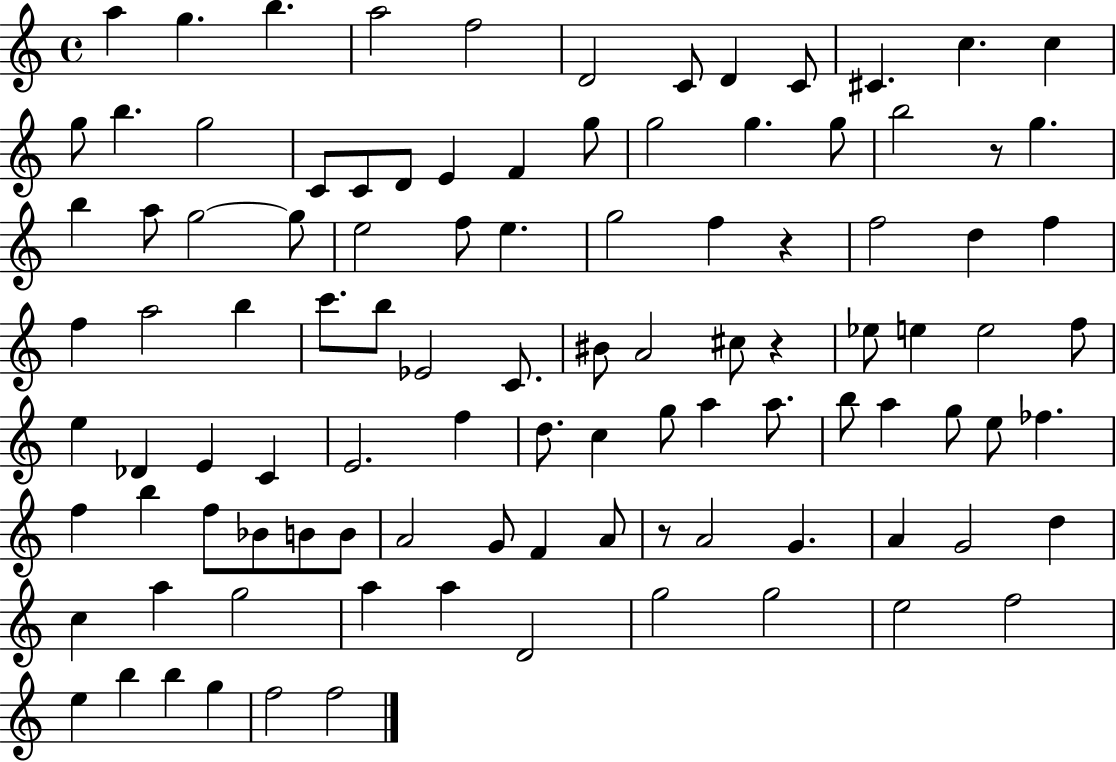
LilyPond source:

{
  \clef treble
  \time 4/4
  \defaultTimeSignature
  \key c \major
  a''4 g''4. b''4. | a''2 f''2 | d'2 c'8 d'4 c'8 | cis'4. c''4. c''4 | \break g''8 b''4. g''2 | c'8 c'8 d'8 e'4 f'4 g''8 | g''2 g''4. g''8 | b''2 r8 g''4. | \break b''4 a''8 g''2~ g''8 | e''2 f''8 e''4. | g''2 f''4 r4 | f''2 d''4 f''4 | \break f''4 a''2 b''4 | c'''8. b''8 ees'2 c'8. | bis'8 a'2 cis''8 r4 | ees''8 e''4 e''2 f''8 | \break e''4 des'4 e'4 c'4 | e'2. f''4 | d''8. c''4 g''8 a''4 a''8. | b''8 a''4 g''8 e''8 fes''4. | \break f''4 b''4 f''8 bes'8 b'8 b'8 | a'2 g'8 f'4 a'8 | r8 a'2 g'4. | a'4 g'2 d''4 | \break c''4 a''4 g''2 | a''4 a''4 d'2 | g''2 g''2 | e''2 f''2 | \break e''4 b''4 b''4 g''4 | f''2 f''2 | \bar "|."
}